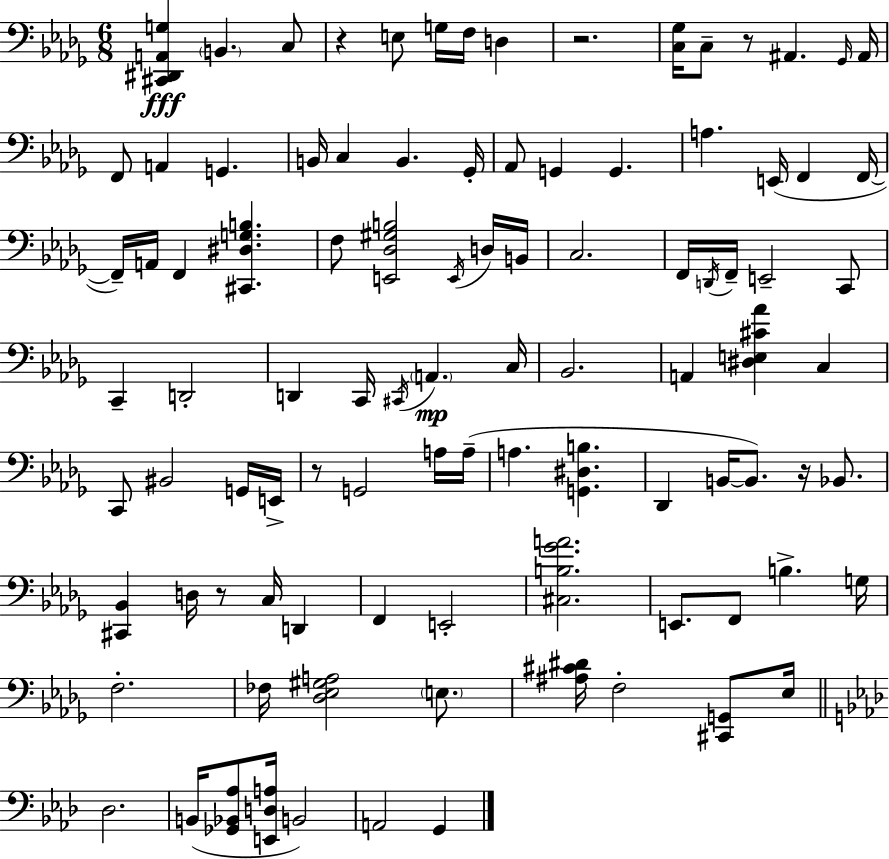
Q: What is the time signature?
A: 6/8